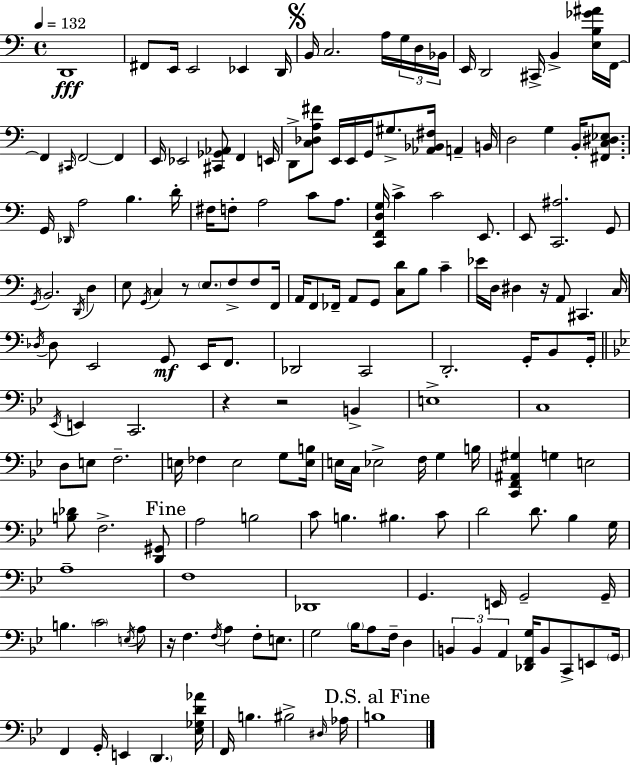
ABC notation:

X:1
T:
M:C
L:1/8
Q:1/4=132
K:C clef=bass
!fff!D,,8 | ^F,, E,,/2 E,,4 _E,,2 D,,/2 !segno!| B,,/2 C,6 A,/2 (3G,/2 D,/2 _B,,/2 | E,,/2 D,,4 !accent!^C,,/2 !accent!B,,2 [E,B,_G^A]/2 F,,/2- |
F,,2 {^C,,/2} F,,4- F,,2 | E,,/2 _E,,4 [^C,,_G,,_A,,] F,,2 =E,,/2 | !accent!D,, [C,_D,A,^F] E,,/2 E,,/2 G,,/2 !accent!^G,3/2 [_A,,_B,,^F,]/2 !tenuto!=A,,2 =B,,/2 | D,4 G,2 .B,,/2 [^F,,C,^D,_E,]3/2 |
G,,/2 {_D,,/2} A,4 B,3 .=D/2 | ^F,/2 .=F, A,4 C A,3/2 | [C,,F,,D,G,]/2 !accent!C2 C4 E,,3/2 | E,, [C,,^A,]6 G,, |
{/G,,/2} B,,6 {/D,,/2} D,2 | E, {/G,,/2} C,2 z E,3/2 !accent!F, F, F,,/2 | A,,/2 F,, !tenuto!_F,,/2 A,, G,, [C,D] B, !tenuto!C2 | _E/2 D,/2 ^D,2 z/2 A,, ^C,,3 =C,/2 |
{/_D,/2} _D, E,,4 !mf!G,, E,,/2 F,,3/2 | _D,,4 C,,4 | .D,,6 .G,,/2 B,, .G,,/2 ||
K:Bb clef=bass
{/E,,/2} =E,,2 C,,6 | z2 z4 !accent!=B,,2 | !accent!=E,8 | C,8 |
D, =E, !tenuto!F,6 | =E,/2 _F,2 =E,4 G, [=E,=B,]/2 | =E,/2 C,/2 !accent!_E,4 F,/2 G,2 =B,/2 | [C,,F,,^A,,^G,]2 =G,2 =E,4 |
[=B,_D] !accent!F,6 [=D,,^G,,] "^Fine"| A,4 =B,4 | C =B,3 ^B,3 C | D4 D3/2 B,2 G,/2 |
!tenuto!A,8 | F,8 | _D,,8 | G,,3 =E,,/2 !tenuto!G,,4 !tenuto!G,,/2 |
=B,3 C4 {/=E,/2} A, | z/2 F,3 {/F,/2} A,2 .F, =E,3/2 | G,4 B,/2 A, !tenuto!F,/2 D,2 | (3=B,,2 =B,,2 A,,2 [_D,,F,,G,]/2 =B,, !accent!C,, =E,, G,,/2 |
F,,2 .G,,/2 =E,,2 D,,3 [_E,_G,D_A]/2 | F,,/2 =B,3 !accent!^B,4 {^D,/2} _A,/2 | =B,8 "^D.S. al Fine"|]